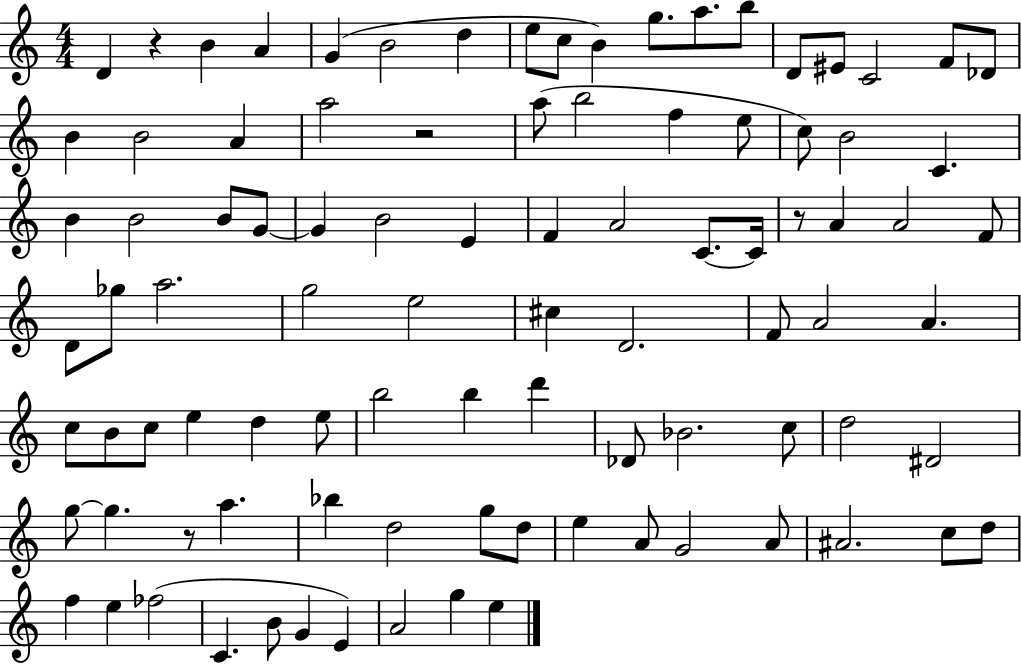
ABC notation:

X:1
T:
M:4/4
L:1/8
K:C
D2 z2 B2 A2 | (G2 B4 d2 | e c B2) g3/2 a3/2 b | D ^E C4 F _D |
B2 B4 A2 | a4 z4 | (a b4 f2 e | c) B4 C3 |
B2 B4 B G- | G2 B4 E2 | F2 A4 C3/2- C/2 | z A2 A4 F |
D _g a6 | g4 e4 | ^c2 D6 | F A4 A3 |
c B c e2 d2 e | b4 b2 d'2 | _D _B6 c | d4 ^D4 |
g- g3 z a3 | _b2 d4 g d | e2 A G4 A | ^A6 c d |
f2 e2 (_f4 | C3 B G2 E2) | A4 g2 e2 |]